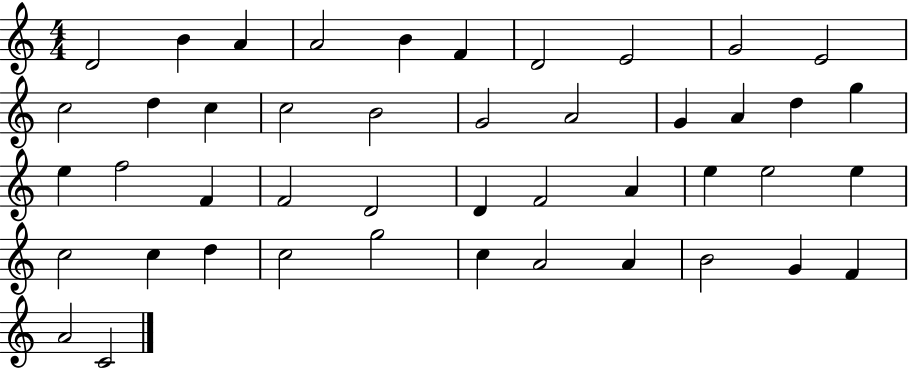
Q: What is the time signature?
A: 4/4